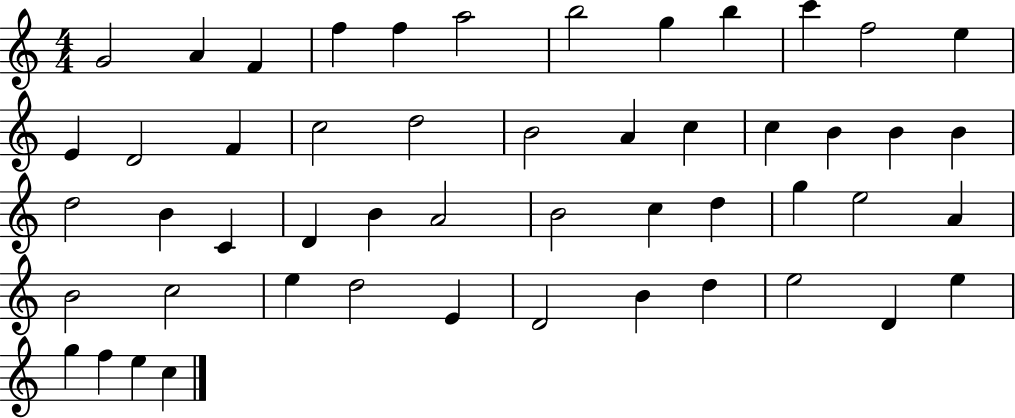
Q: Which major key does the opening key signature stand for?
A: C major